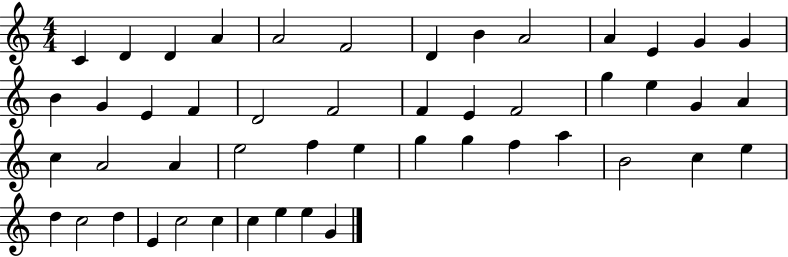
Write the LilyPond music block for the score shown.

{
  \clef treble
  \numericTimeSignature
  \time 4/4
  \key c \major
  c'4 d'4 d'4 a'4 | a'2 f'2 | d'4 b'4 a'2 | a'4 e'4 g'4 g'4 | \break b'4 g'4 e'4 f'4 | d'2 f'2 | f'4 e'4 f'2 | g''4 e''4 g'4 a'4 | \break c''4 a'2 a'4 | e''2 f''4 e''4 | g''4 g''4 f''4 a''4 | b'2 c''4 e''4 | \break d''4 c''2 d''4 | e'4 c''2 c''4 | c''4 e''4 e''4 g'4 | \bar "|."
}